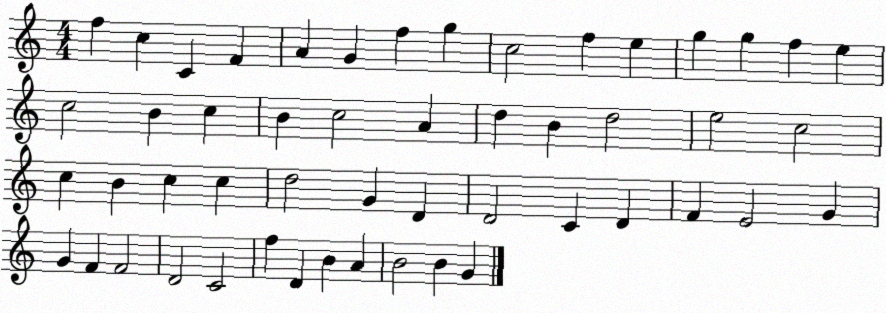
X:1
T:
M:4/4
L:1/8
K:C
f2 c2 C2 F2 | A2 G2 f2 g2 | c4 f2 e2 | g2 g2 f2 e2 |
c4 B2 c2 | B2 c4 A2 | d2 B2 d4 | e4 c4 |
c2 B2 c2 c2 | d4 G2 D2 | D4 C2 D2 | F2 E4 G2 |
G2 F2 F4 | D4 C4 | f2 D2 B2 A2 | B4 B2 G2 |]